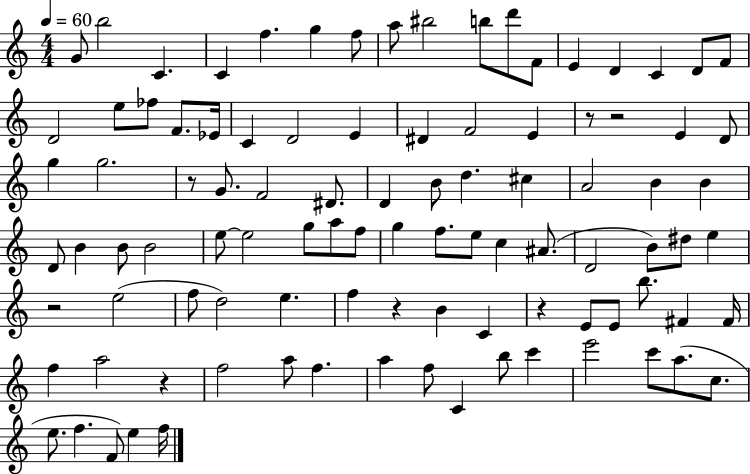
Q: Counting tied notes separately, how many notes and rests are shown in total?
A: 98